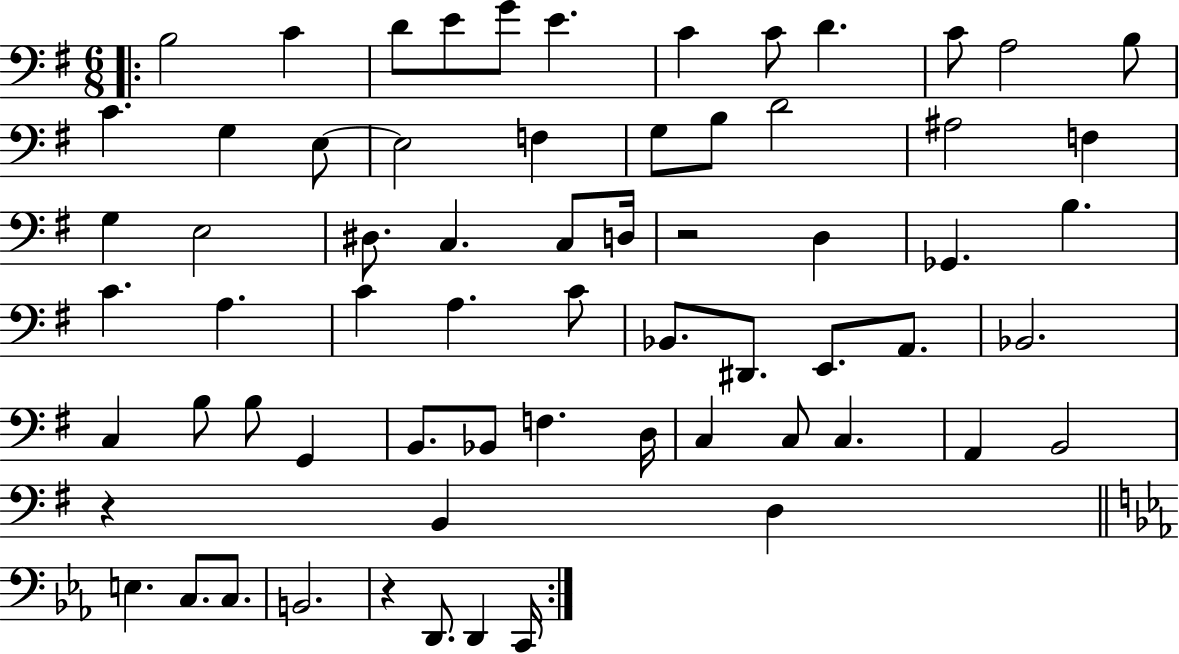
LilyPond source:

{
  \clef bass
  \numericTimeSignature
  \time 6/8
  \key g \major
  \repeat volta 2 { \bar ".|:" b2 c'4 | d'8 e'8 g'8 e'4. | c'4 c'8 d'4. | c'8 a2 b8 | \break c'4. g4 e8~ | e2 f4 | g8 b8 d'2 | ais2 f4 | \break g4 e2 | dis8. c4. c8 d16 | r2 d4 | ges,4. b4. | \break c'4. a4. | c'4 a4. c'8 | bes,8. dis,8. e,8. a,8. | bes,2. | \break c4 b8 b8 g,4 | b,8. bes,8 f4. d16 | c4 c8 c4. | a,4 b,2 | \break r4 b,4 d4 | \bar "||" \break \key ees \major e4. c8. c8. | b,2. | r4 d,8. d,4 c,16 | }
}